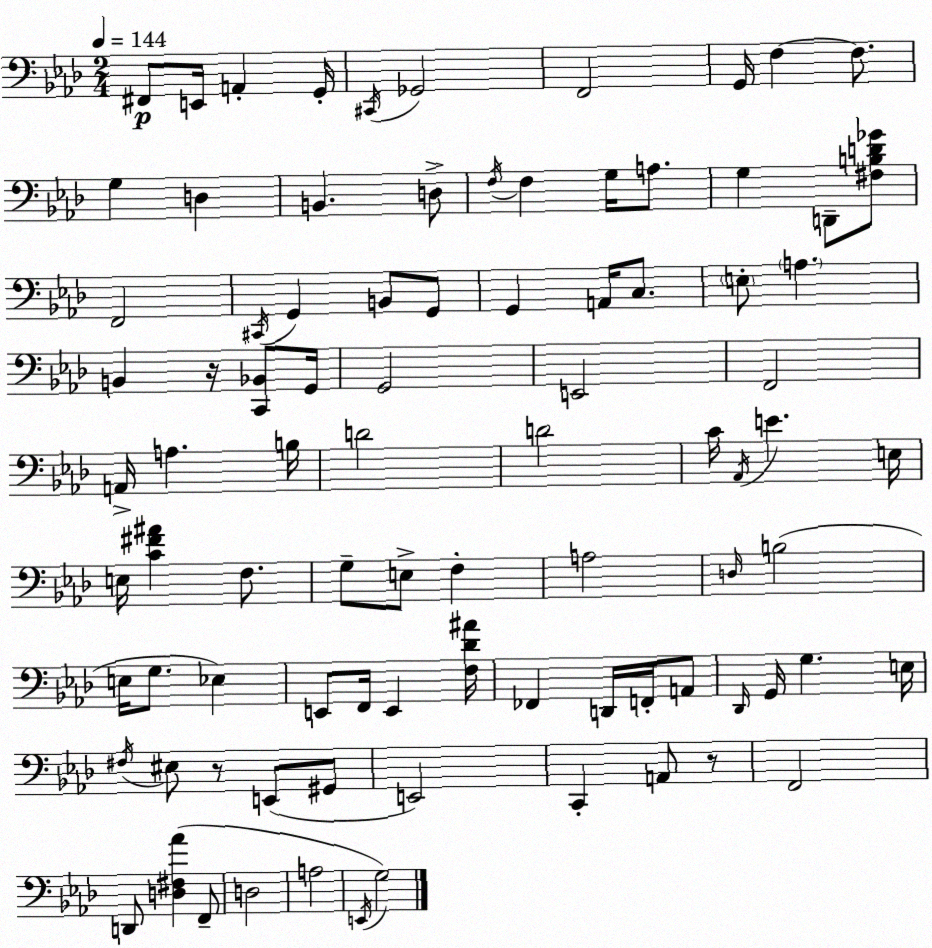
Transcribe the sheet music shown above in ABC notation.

X:1
T:
M:2/4
L:1/8
Q:1/4=144
K:Ab clef=bass
!p!^F,, =E,,/2 .=A,,2 .G,,/2 | {/^C,,/2} _G,,4 | F,,4 | G,,/2 F,2- F,3/2 |
G,2 =D,2 | =B,,3 !accent!=D, | {/F,/2} F,2 G,/2 =A,3/2 | G,2 !tenuto!=D,, [^F,=B,=D_G] |
F,,4 | {/^C,,/2} G,,2 =B,, G,, | G,,2 =A,,/2 C,3/2 | .=E, =A,3 |
=B,,2 z/2 [C,,_B,,] G,,/2 | G,,4 | =E,,4 | F,,4 |
!accent!=A,,/2 =A,3 =B,/2 | =D4 | =D4 | C/2 {/A,,/2} =E3 =E,/2 |
=E,/2 [C^F^A]2 =F,3/2 | !tenuto!G, !accent!=E, .F,2 | =A,4 | {=D,/2} (=B,4 |
=E,/2 G,3/2 _E,2) | =E,, F,,/2 =E,,2 [F,D^A]/2 | _F,,2 =D,,/2 .=F,,/2 =A,, | {D,,/2} G,,/2 G,3 =E,/2 |
{/^F,/2} ^E, z (=E,, ^G,, | =E,,4) | .C,,2 =A,, z | F,,4 |
=D,, ([=D,^F,A]2 !tenuto!=F,, | =D,4 | =A,4 | {/=E,,/2} G,4) |]